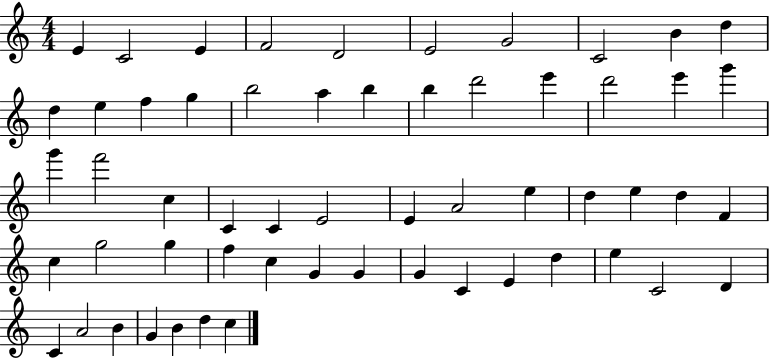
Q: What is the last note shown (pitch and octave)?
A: C5